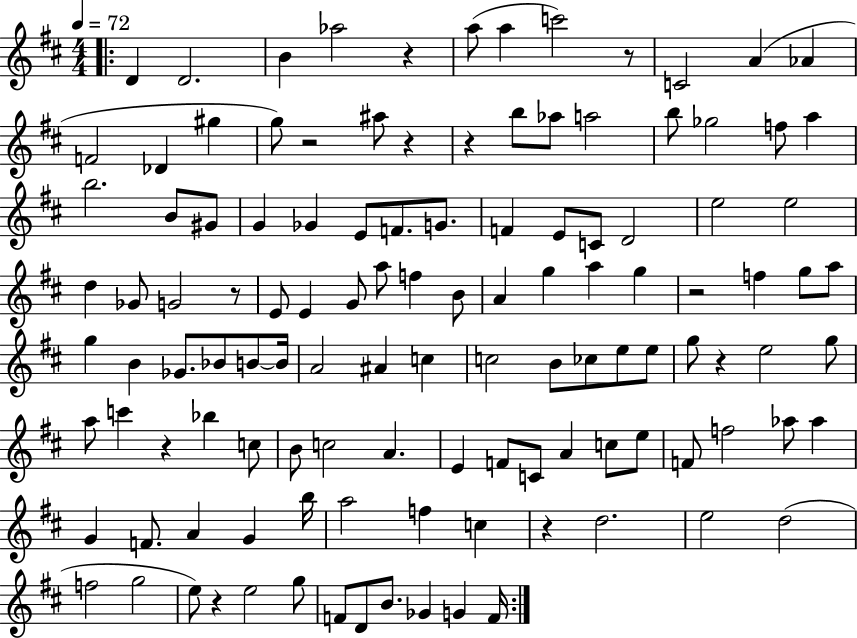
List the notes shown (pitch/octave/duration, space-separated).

D4/q D4/h. B4/q Ab5/h R/q A5/e A5/q C6/h R/e C4/h A4/q Ab4/q F4/h Db4/q G#5/q G5/e R/h A#5/e R/q R/q B5/e Ab5/e A5/h B5/e Gb5/h F5/e A5/q B5/h. B4/e G#4/e G4/q Gb4/q E4/e F4/e. G4/e. F4/q E4/e C4/e D4/h E5/h E5/h D5/q Gb4/e G4/h R/e E4/e E4/q G4/e A5/e F5/q B4/e A4/q G5/q A5/q G5/q R/h F5/q G5/e A5/e G5/q B4/q Gb4/e. Bb4/e B4/e B4/s A4/h A#4/q C5/q C5/h B4/e Cb5/e E5/e E5/e G5/e R/q E5/h G5/e A5/e C6/q R/q Bb5/q C5/e B4/e C5/h A4/q. E4/q F4/e C4/e A4/q C5/e E5/e F4/e F5/h Ab5/e Ab5/q G4/q F4/e. A4/q G4/q B5/s A5/h F5/q C5/q R/q D5/h. E5/h D5/h F5/h G5/h E5/e R/q E5/h G5/e F4/e D4/e B4/e. Gb4/q G4/q F4/s